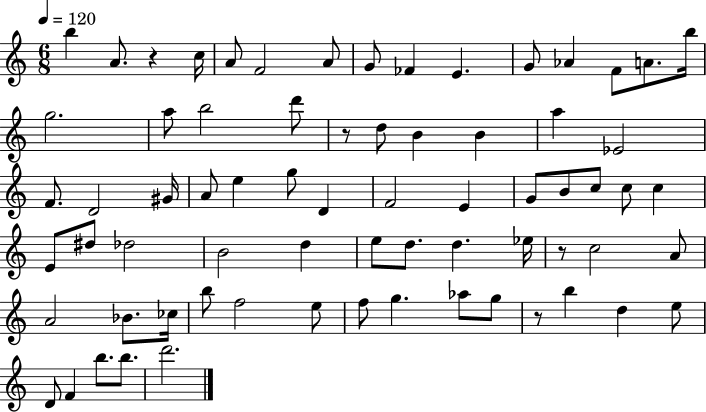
{
  \clef treble
  \numericTimeSignature
  \time 6/8
  \key c \major
  \tempo 4 = 120
  b''4 a'8. r4 c''16 | a'8 f'2 a'8 | g'8 fes'4 e'4. | g'8 aes'4 f'8 a'8. b''16 | \break g''2. | a''8 b''2 d'''8 | r8 d''8 b'4 b'4 | a''4 ees'2 | \break f'8. d'2 gis'16 | a'8 e''4 g''8 d'4 | f'2 e'4 | g'8 b'8 c''8 c''8 c''4 | \break e'8 dis''8 des''2 | b'2 d''4 | e''8 d''8. d''4. ees''16 | r8 c''2 a'8 | \break a'2 bes'8. ces''16 | b''8 f''2 e''8 | f''8 g''4. aes''8 g''8 | r8 b''4 d''4 e''8 | \break d'8 f'4 b''8. b''8. | d'''2. | \bar "|."
}